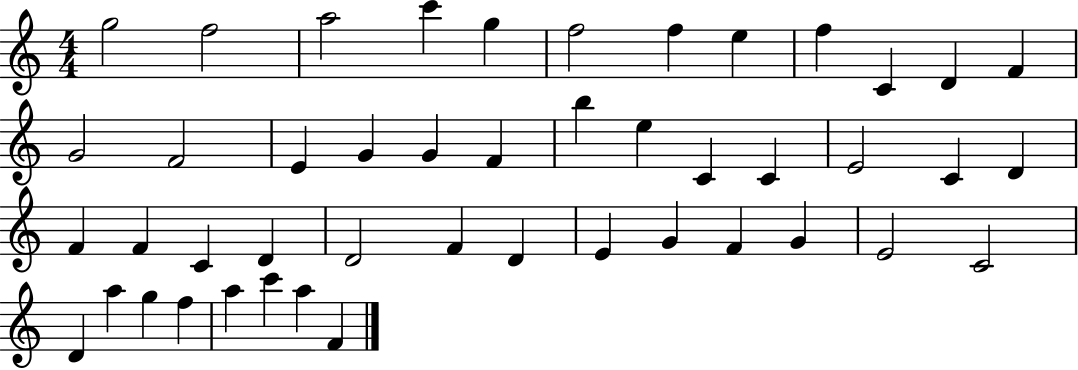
{
  \clef treble
  \numericTimeSignature
  \time 4/4
  \key c \major
  g''2 f''2 | a''2 c'''4 g''4 | f''2 f''4 e''4 | f''4 c'4 d'4 f'4 | \break g'2 f'2 | e'4 g'4 g'4 f'4 | b''4 e''4 c'4 c'4 | e'2 c'4 d'4 | \break f'4 f'4 c'4 d'4 | d'2 f'4 d'4 | e'4 g'4 f'4 g'4 | e'2 c'2 | \break d'4 a''4 g''4 f''4 | a''4 c'''4 a''4 f'4 | \bar "|."
}